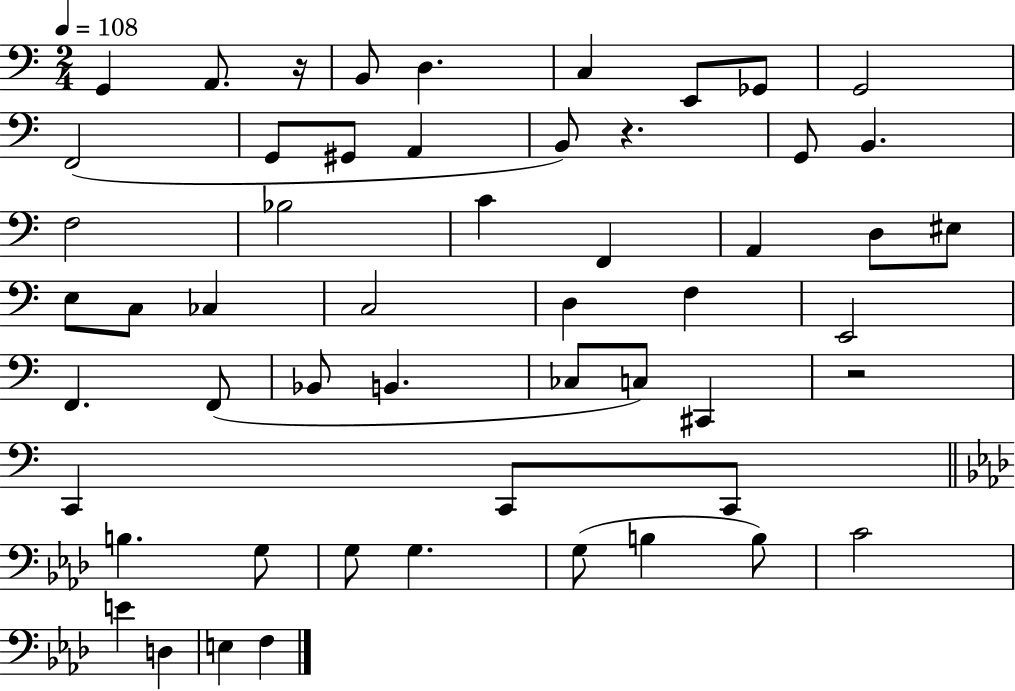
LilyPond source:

{
  \clef bass
  \numericTimeSignature
  \time 2/4
  \key c \major
  \tempo 4 = 108
  g,4 a,8. r16 | b,8 d4. | c4 e,8 ges,8 | g,2 | \break f,2( | g,8 gis,8 a,4 | b,8) r4. | g,8 b,4. | \break f2 | bes2 | c'4 f,4 | a,4 d8 eis8 | \break e8 c8 ces4 | c2 | d4 f4 | e,2 | \break f,4. f,8( | bes,8 b,4. | ces8 c8) cis,4 | r2 | \break c,4 c,8 c,8 | \bar "||" \break \key aes \major b4. g8 | g8 g4. | g8( b4 b8) | c'2 | \break e'4 d4 | e4 f4 | \bar "|."
}